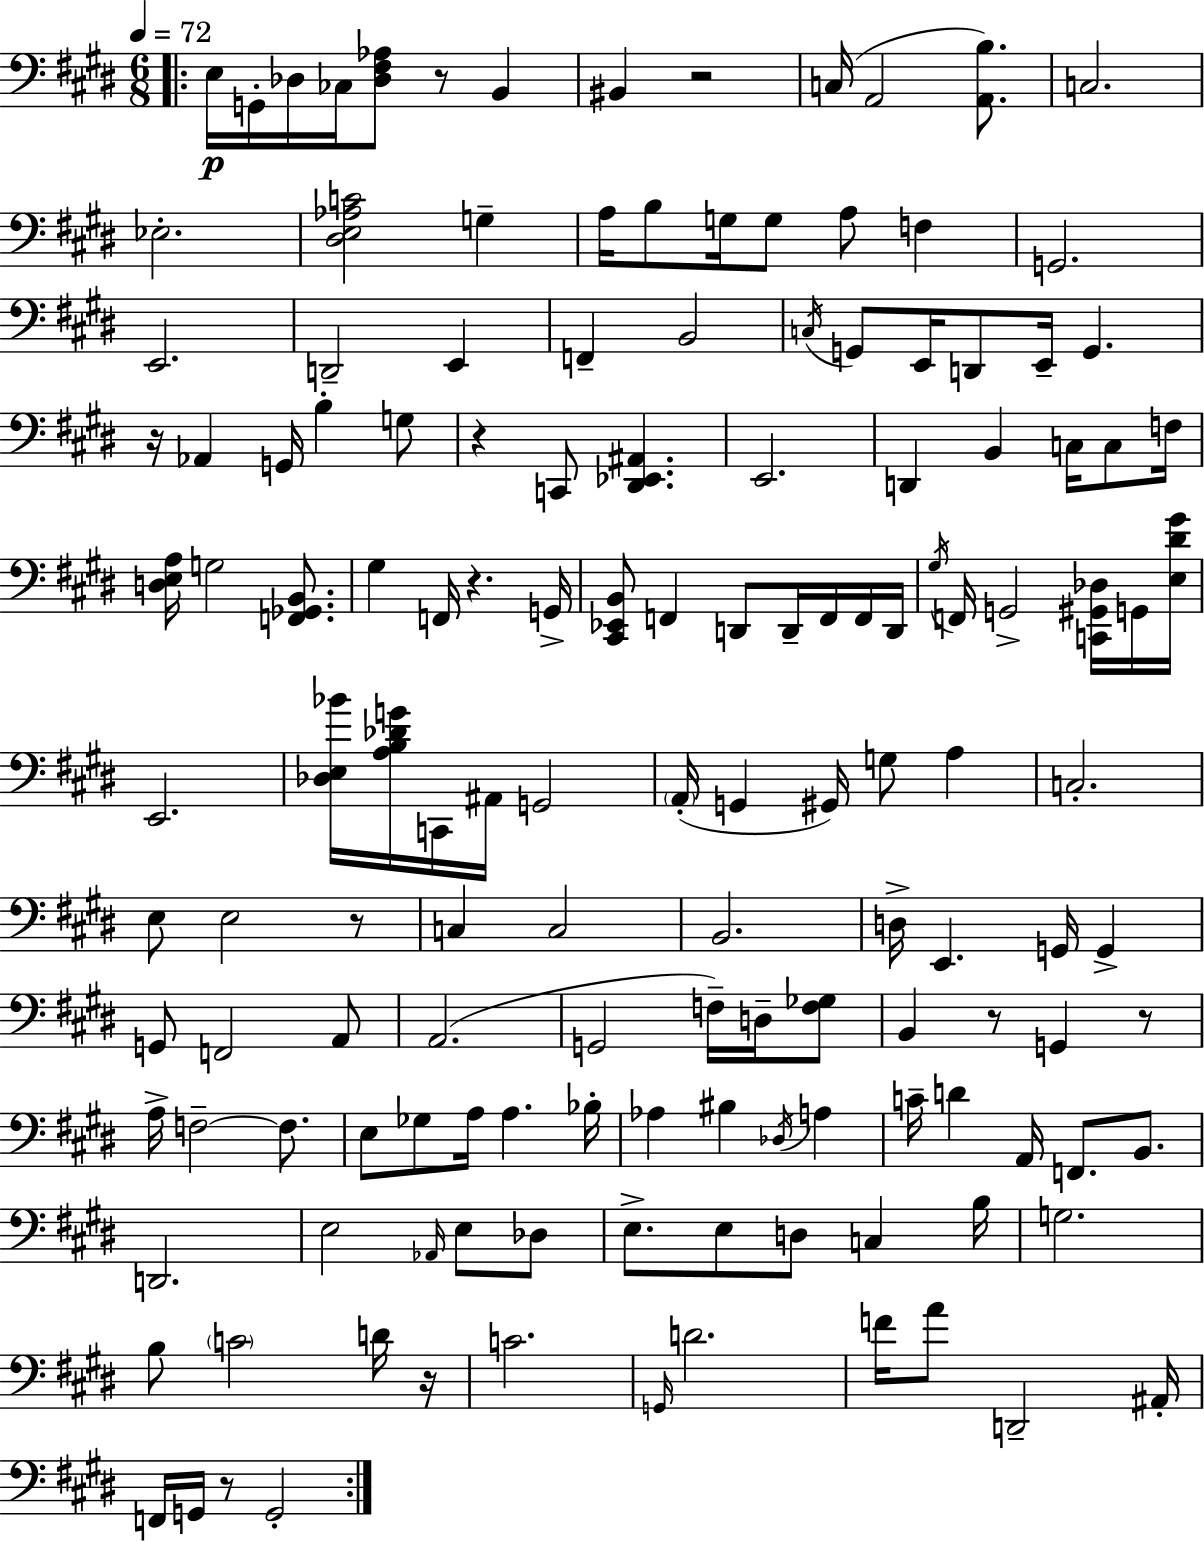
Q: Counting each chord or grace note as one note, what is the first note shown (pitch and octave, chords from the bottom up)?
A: E3